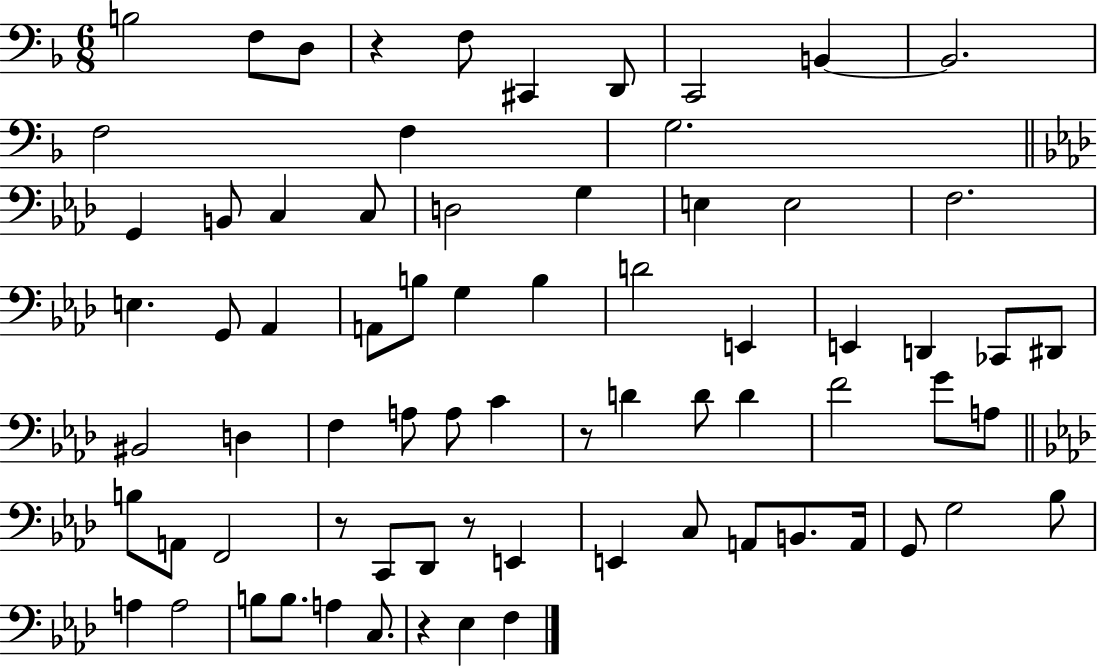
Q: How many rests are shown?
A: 5